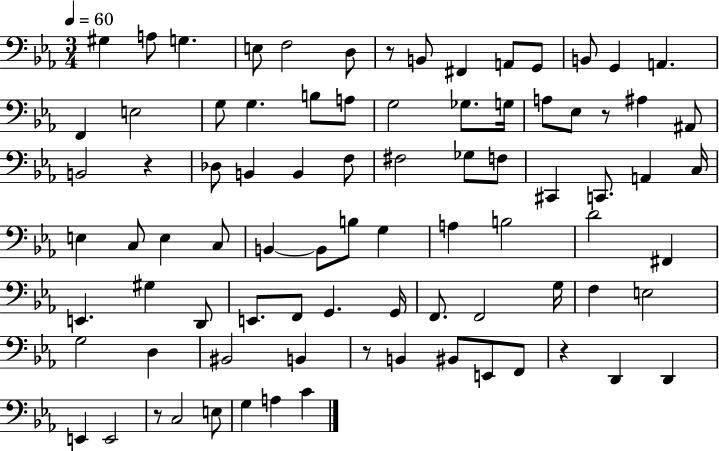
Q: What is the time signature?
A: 3/4